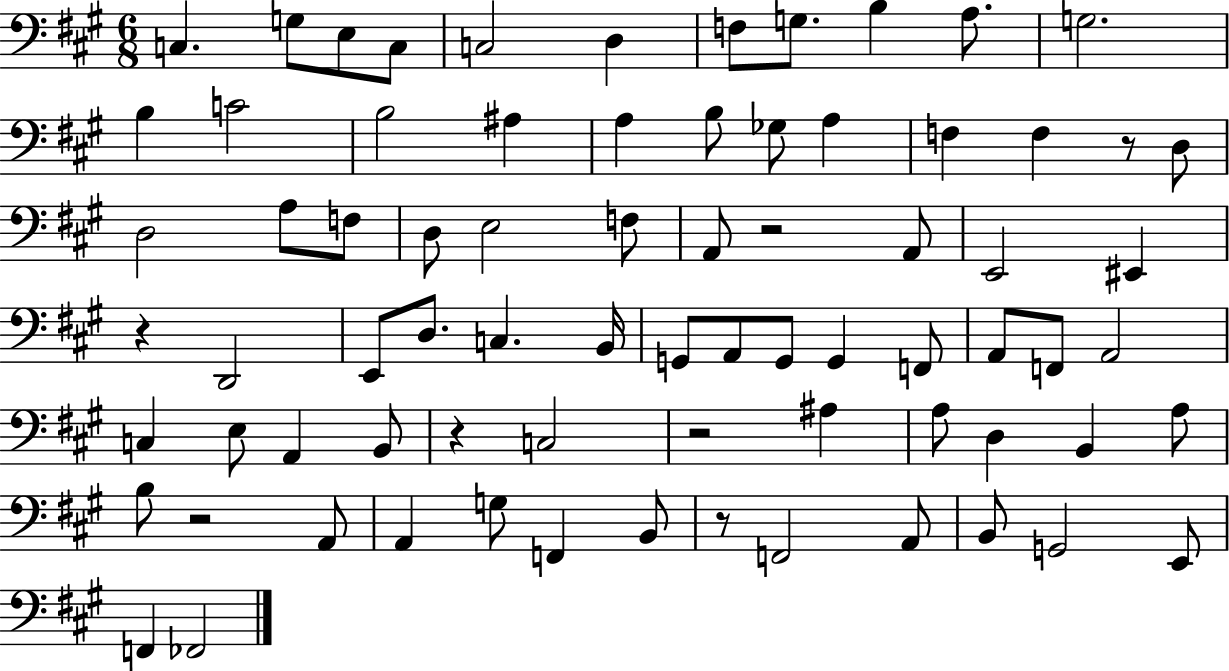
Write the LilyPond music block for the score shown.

{
  \clef bass
  \numericTimeSignature
  \time 6/8
  \key a \major
  c4. g8 e8 c8 | c2 d4 | f8 g8. b4 a8. | g2. | \break b4 c'2 | b2 ais4 | a4 b8 ges8 a4 | f4 f4 r8 d8 | \break d2 a8 f8 | d8 e2 f8 | a,8 r2 a,8 | e,2 eis,4 | \break r4 d,2 | e,8 d8. c4. b,16 | g,8 a,8 g,8 g,4 f,8 | a,8 f,8 a,2 | \break c4 e8 a,4 b,8 | r4 c2 | r2 ais4 | a8 d4 b,4 a8 | \break b8 r2 a,8 | a,4 g8 f,4 b,8 | r8 f,2 a,8 | b,8 g,2 e,8 | \break f,4 fes,2 | \bar "|."
}